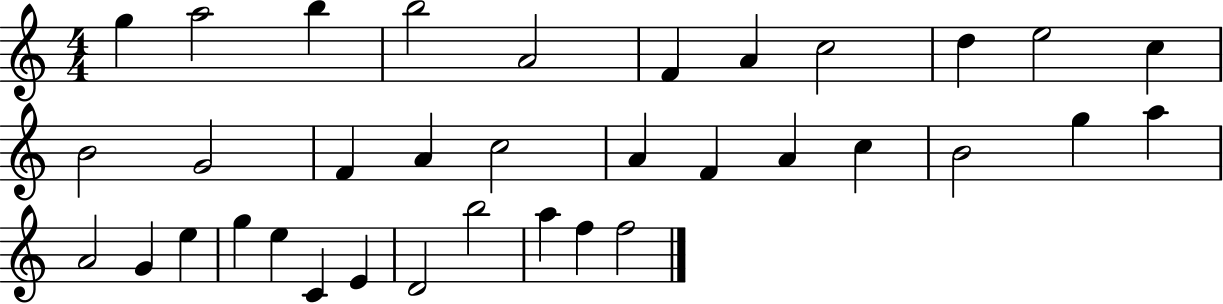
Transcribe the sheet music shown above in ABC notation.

X:1
T:
M:4/4
L:1/8
K:C
g2 a4 b2 | b4 A4 | F2 A2 c4 | d2 e4 c2 |
B4 G4 | F2 A2 c4 | A2 F2 A2 c2 | B4 g2 a2 |
A4 G2 e2 | g2 e2 C2 E2 | D4 b4 | a2 f2 f4 |]